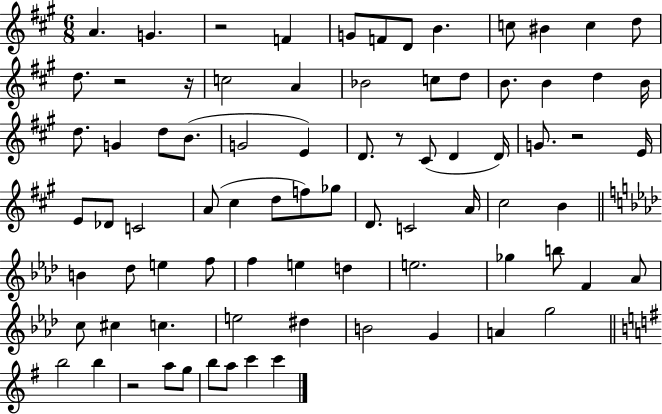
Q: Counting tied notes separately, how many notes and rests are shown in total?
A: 81